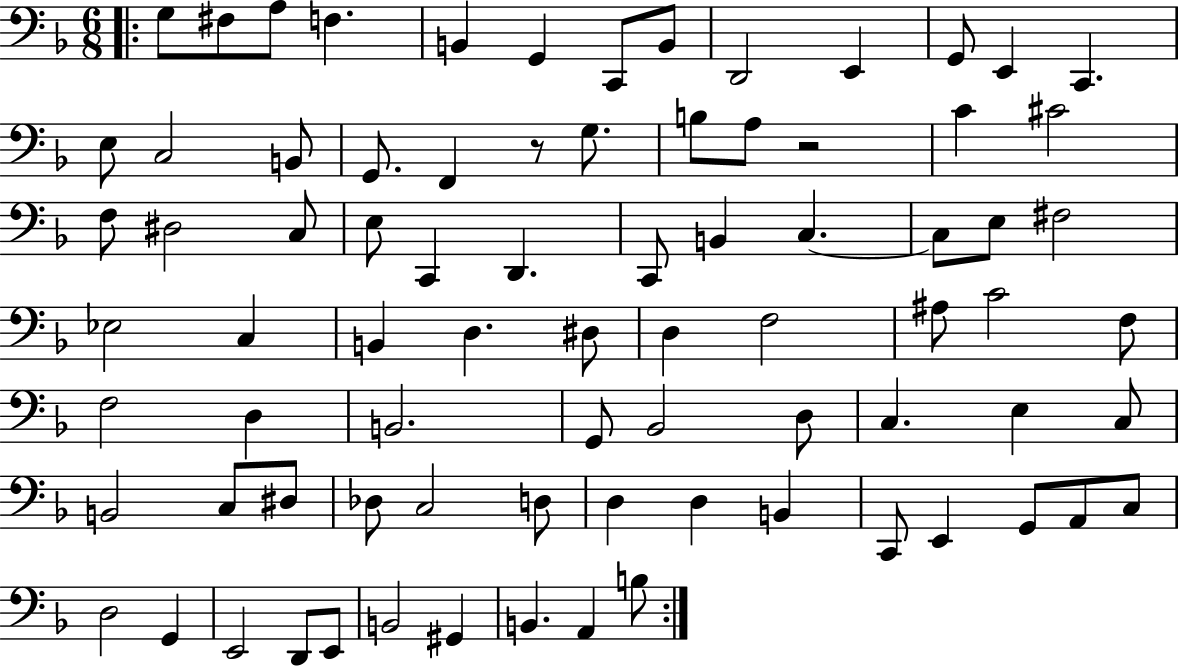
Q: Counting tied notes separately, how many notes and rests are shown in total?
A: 80